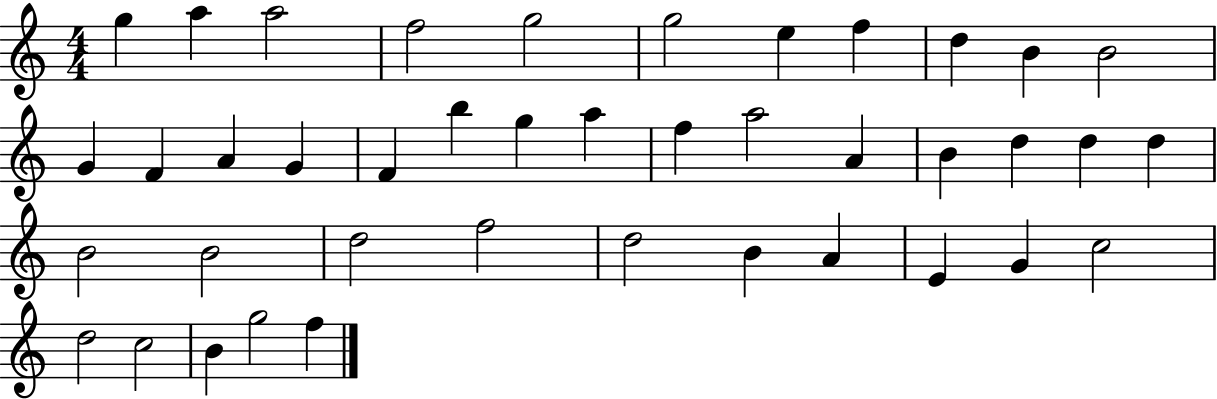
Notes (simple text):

G5/q A5/q A5/h F5/h G5/h G5/h E5/q F5/q D5/q B4/q B4/h G4/q F4/q A4/q G4/q F4/q B5/q G5/q A5/q F5/q A5/h A4/q B4/q D5/q D5/q D5/q B4/h B4/h D5/h F5/h D5/h B4/q A4/q E4/q G4/q C5/h D5/h C5/h B4/q G5/h F5/q